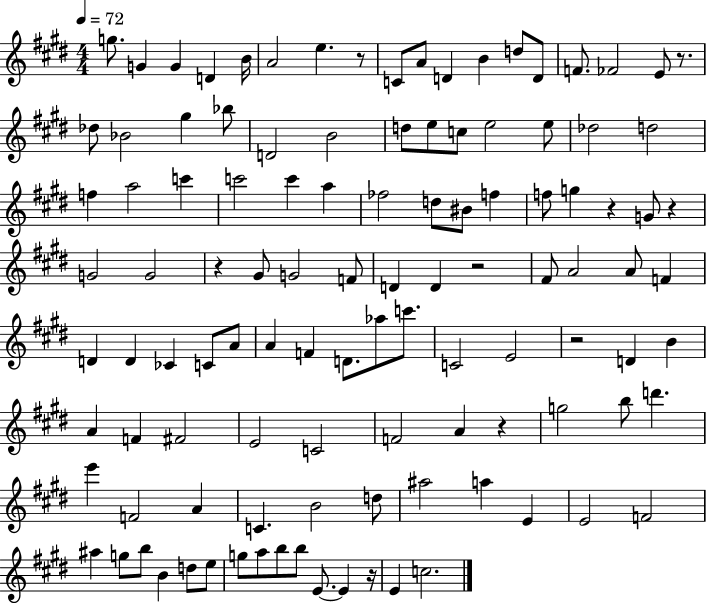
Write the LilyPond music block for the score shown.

{
  \clef treble
  \numericTimeSignature
  \time 4/4
  \key e \major
  \tempo 4 = 72
  g''8. g'4 g'4 d'4 b'16 | a'2 e''4. r8 | c'8 a'8 d'4 b'4 d''8 d'8 | f'8. fes'2 e'8 r8. | \break des''8 bes'2 gis''4 bes''8 | d'2 b'2 | d''8 e''8 c''8 e''2 e''8 | des''2 d''2 | \break f''4 a''2 c'''4 | c'''2 c'''4 a''4 | fes''2 d''8 bis'8 f''4 | f''8 g''4 r4 g'8 r4 | \break g'2 g'2 | r4 gis'8 g'2 f'8 | d'4 d'4 r2 | fis'8 a'2 a'8 f'4 | \break d'4 d'4 ces'4 c'8 a'8 | a'4 f'4 d'8. aes''8 c'''8. | c'2 e'2 | r2 d'4 b'4 | \break a'4 f'4 fis'2 | e'2 c'2 | f'2 a'4 r4 | g''2 b''8 d'''4. | \break e'''4 f'2 a'4 | c'4. b'2 d''8 | ais''2 a''4 e'4 | e'2 f'2 | \break ais''4 g''8 b''8 b'4 d''8 e''8 | g''8 a''8 b''8 b''8 e'8.~ e'4 r16 | e'4 c''2. | \bar "|."
}